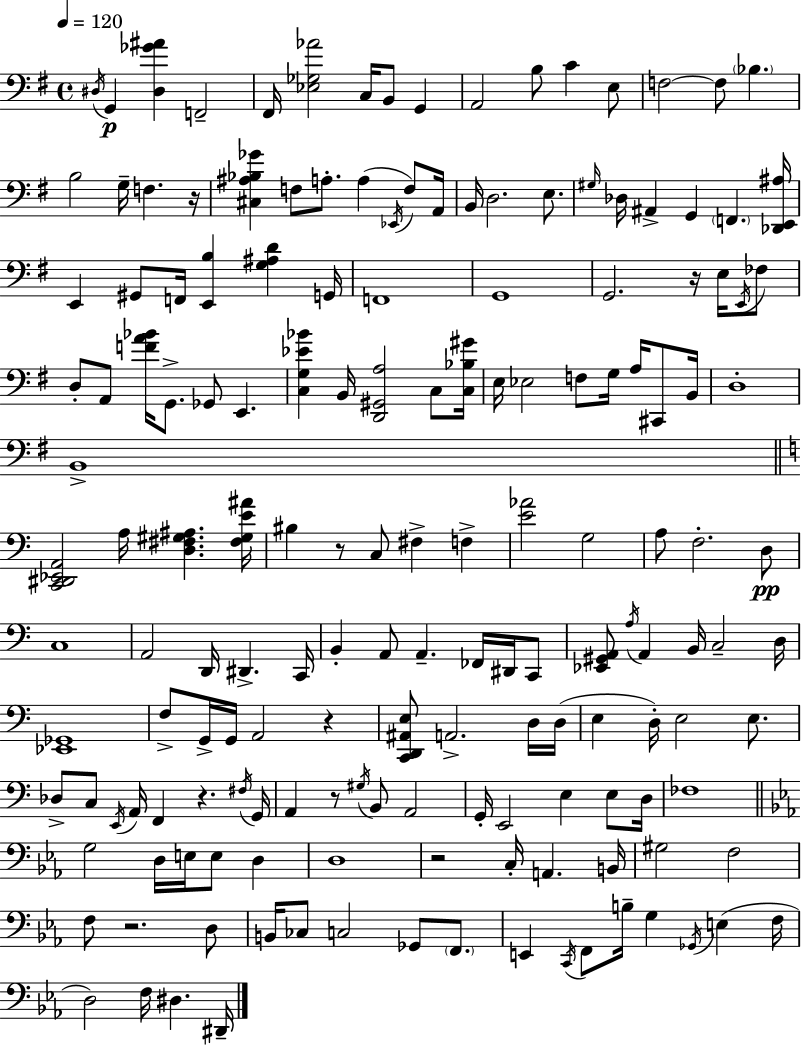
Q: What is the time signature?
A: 4/4